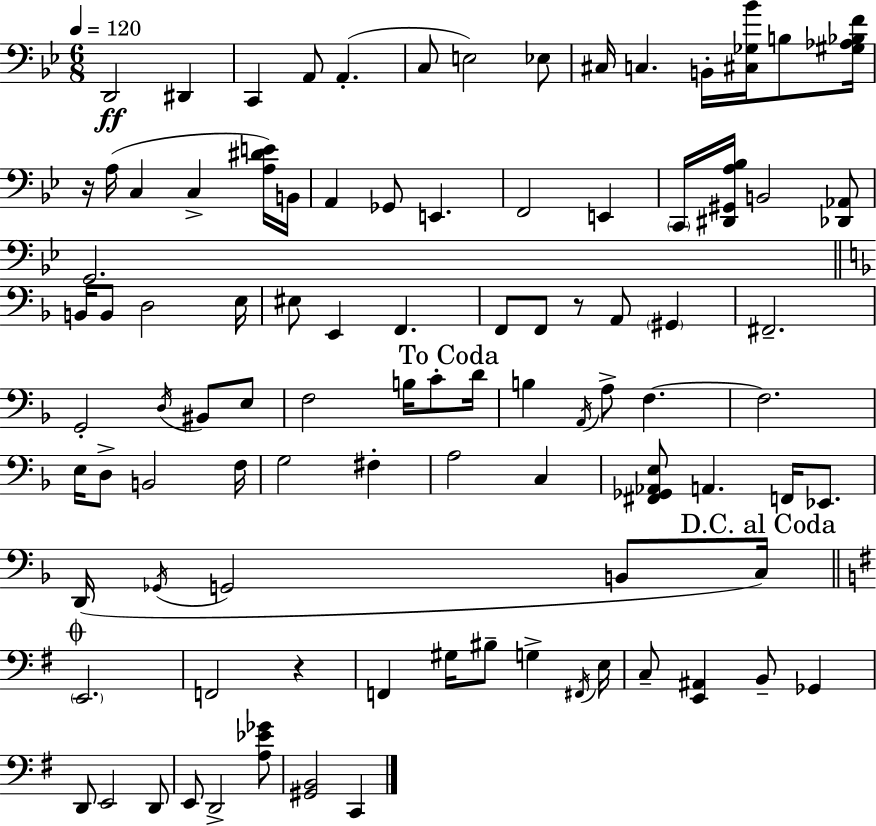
D2/h D#2/q C2/q A2/e A2/q. C3/e E3/h Eb3/e C#3/s C3/q. B2/s [C#3,Gb3,Bb4]/s B3/e [G#3,Ab3,Bb3,F4]/s R/s A3/s C3/q C3/q [A3,D#4,E4]/s B2/s A2/q Gb2/e E2/q. F2/h E2/q C2/s [D#2,G#2,A3,Bb3]/s B2/h [Db2,Ab2]/e G2/h. B2/s B2/e D3/h E3/s E#3/e E2/q F2/q. F2/e F2/e R/e A2/e G#2/q F#2/h. G2/h {D3/s} B#2/e E3/e F3/h B3/s C4/e D4/s B3/q {A2/s} A3/e F3/q. F3/h. E3/s D3/e B2/h F3/s G3/h F#3/q A3/h C3/q [F#2,Gb2,Ab2,E3]/e A2/q. F2/s Eb2/e. D2/s {Gb2/s} G2/h B2/e C3/s E2/h. F2/h R/q F2/q G#3/s B#3/e G3/q {F#2/s} E3/s C3/e [E2,A#2]/q B2/e Gb2/q D2/e E2/h D2/e E2/e D2/h [A3,Eb4,Gb4]/e [G#2,B2]/h C2/q